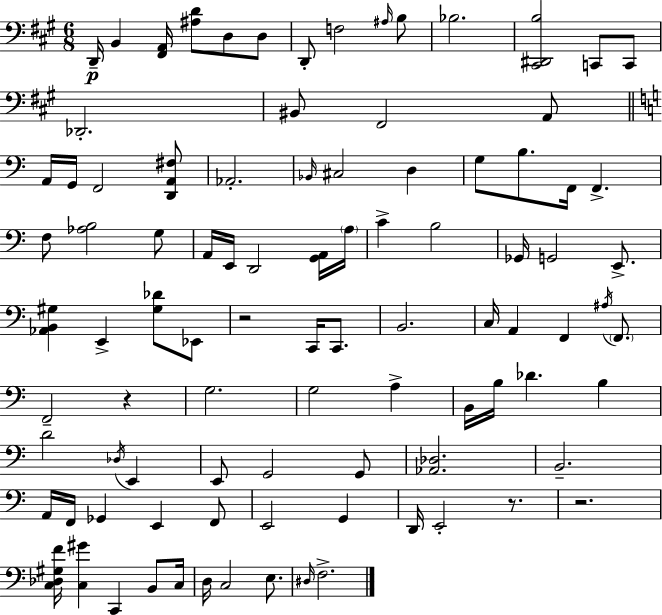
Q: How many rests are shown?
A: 4